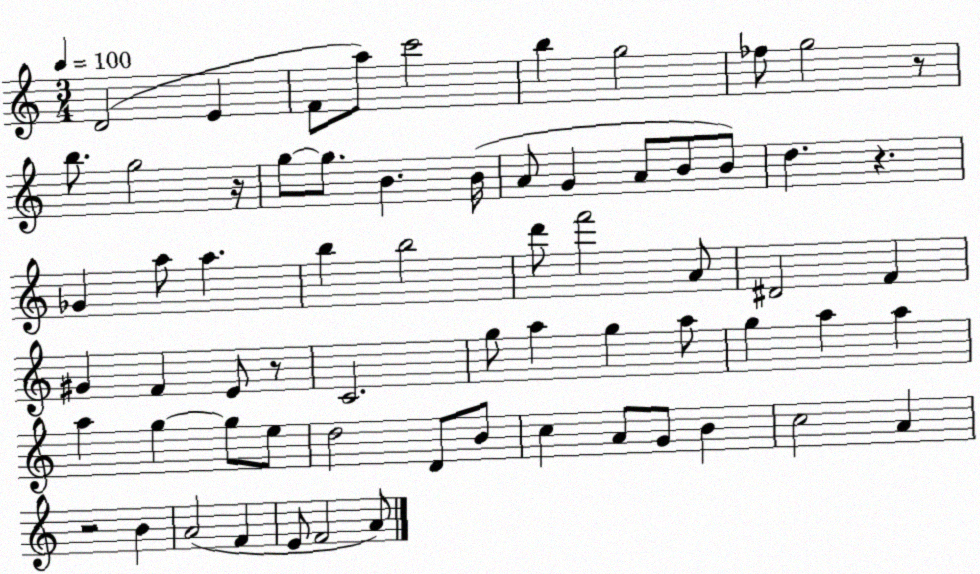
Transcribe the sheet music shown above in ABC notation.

X:1
T:
M:3/4
L:1/8
Q:1/4=100
K:C
(D4 E2 | F a) c'4 | b2 g4 | _f g4 z |
b3/2 g4 z/2 | g- g3/2 B3 (B/2 | A G2 A B B) | d3 z3 |
_G2 a a3 | b2 b4 | d' f'4 A | ^D4 F2 |
^G2 F2 E z | C6 | g a2 g2 a | g2 a2 a2 |
a2 g2- g e | d4 D B | c2 A G B2 | c4 A2 |
z4 B2 | (A4 F2 | E F4 A) |]